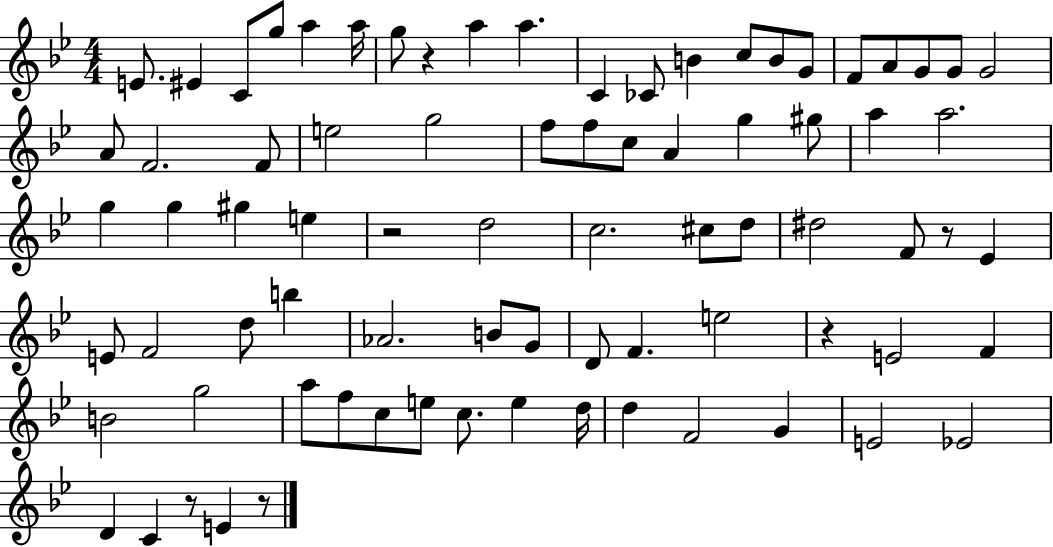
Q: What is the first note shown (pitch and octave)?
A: E4